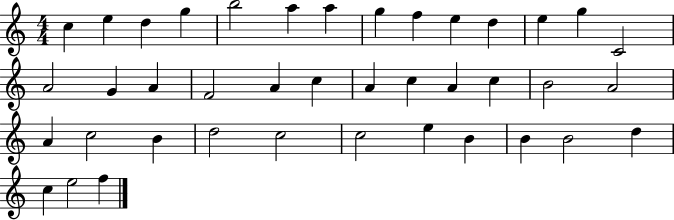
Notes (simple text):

C5/q E5/q D5/q G5/q B5/h A5/q A5/q G5/q F5/q E5/q D5/q E5/q G5/q C4/h A4/h G4/q A4/q F4/h A4/q C5/q A4/q C5/q A4/q C5/q B4/h A4/h A4/q C5/h B4/q D5/h C5/h C5/h E5/q B4/q B4/q B4/h D5/q C5/q E5/h F5/q